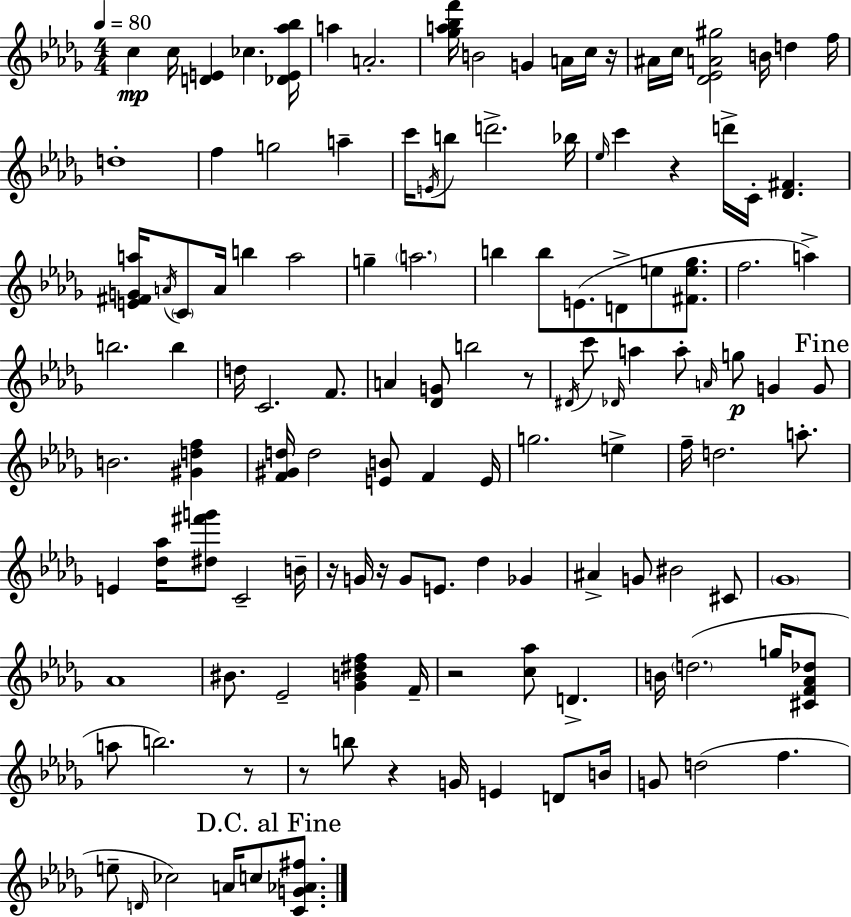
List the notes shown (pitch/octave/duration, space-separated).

C5/q C5/s [D4,E4]/q Cb5/q. [Db4,E4,Ab5,Bb5]/s A5/q A4/h. [Gb5,A5,Bb5,F6]/s B4/h G4/q A4/s C5/s R/s A#4/s C5/s [Db4,Eb4,A4,G#5]/h B4/s D5/q F5/s D5/w F5/q G5/h A5/q C6/s {E4/s} B5/e D6/h. Bb5/s {Eb5/s} C6/q R/q D6/s C4/s [Db4,F#4]/q. [E4,F#4,G4,A5]/s {A4/s} C4/e A4/s B5/q A5/h G5/q A5/h. B5/q B5/e E4/e. D4/e E5/e [F#4,E5,Gb5]/e. F5/h. A5/q B5/h. B5/q D5/s C4/h. F4/e. A4/q [Db4,G4]/e B5/h R/e {D#4/s} C6/e {Db4/s} A5/q A5/e {A4/s} G5/e G4/q G4/e B4/h. [G#4,D5,F5]/q [F4,G#4,D5]/s D5/h [E4,B4]/e F4/q E4/s G5/h. E5/q F5/s D5/h. A5/e. E4/q [Db5,Ab5]/s [D#5,F#6,G6]/e C4/h B4/s R/s G4/s R/s G4/e E4/e. Db5/q Gb4/q A#4/q G4/e B#4/h C#4/e Gb4/w Ab4/w B#4/e. Eb4/h [Gb4,B4,D#5,F5]/q F4/s R/h [C5,Ab5]/e D4/q. B4/s D5/h. G5/s [C#4,F4,Ab4,Db5]/e A5/e B5/h. R/e R/e B5/e R/q G4/s E4/q D4/e B4/s G4/e D5/h F5/q. E5/e {D4/s} Cb5/h A4/s C5/e [C4,G4,Ab4,F#5]/e.